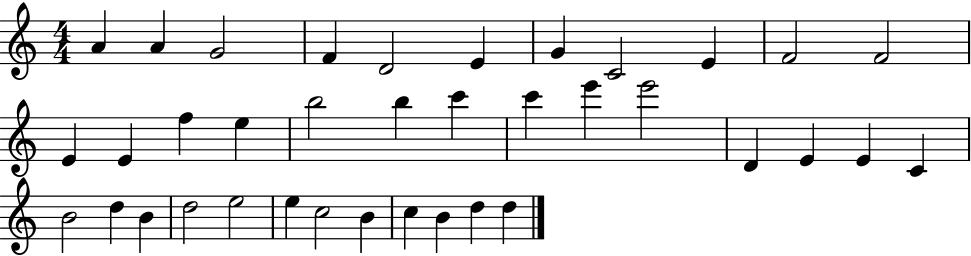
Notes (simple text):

A4/q A4/q G4/h F4/q D4/h E4/q G4/q C4/h E4/q F4/h F4/h E4/q E4/q F5/q E5/q B5/h B5/q C6/q C6/q E6/q E6/h D4/q E4/q E4/q C4/q B4/h D5/q B4/q D5/h E5/h E5/q C5/h B4/q C5/q B4/q D5/q D5/q